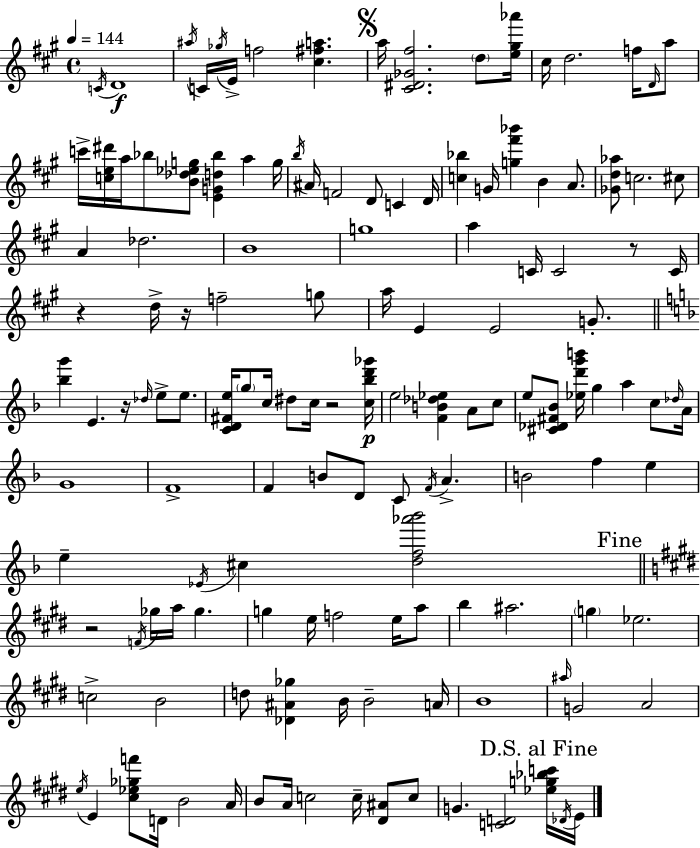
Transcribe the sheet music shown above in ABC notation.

X:1
T:
M:C
L:1/8
Q:1/4=144
K:A
{/=C/2} !f!D8 | {/^a/2} =C/2 {/_g/2} !accent!E/2 =f4 [^c^f=a]3 !segno!| a/2 [C^D_Gf]6 =d [e^g_a']/2 | c/2 d6 =f/2 {D/2} a |
!accent!=c'/2 [=ce^d']/2 a/2 _b [=B_d_e=g] [=E=G=d_b]2 a2 =g/2 | {/b/2} ^A/2 =F4 D =C2 D/2 | [=c_b]2 =G/2 [=gf'_b']2 =B2 A3/2 | [_Gd_a] =c6 ^c |
A2 _d6 | B8 | =g8 | a2 =C/2 =C4 z =C/2 |
z2 !accent!d/2 z/2 !tenuto!=f4 =g | a/2 E2 E4 .=G3/2 ||
K:Dm
[bg']2 E3 z/2 {_d/2} !accent!e e3/2 | [CD^Fe]/2 g c/2 ^d c/2 z4 !p![cb=d'_g']/2 | e4 [F=B_d_e]2 A c | e [^C_D^FB] [_e=d'g'=b']/2 g2 a2 =c {_d/2} A/2 |
G8 | !accent!F8 | F2 =B D C {/F/2} !accent!A3 | =B4 f2 e2 |
!tenuto!e2 {/_E/2} ^c2 [df_a'b']4 "^Fine"||
K:E
z4 {/=F/2} _g/2 a/2 _g3 | =g2 e/2 =f4 e/2 a | b2 ^a6 | =g2 _e6 |
!accent!=c4 B4 | =d [_D^A_g]2 B/2 !tenuto!B4 =A/2 | B8 | {^a/2} =G4 =A4 |
{/e/2} E2 [c_e_g=f'] =D/2 B4 A/2 | B A/2 =c4 !tenuto!=c/2 [D^A] =c | =G3 [=C=D]4 [_e=g_b=c']/2 {/_D/2} =E/2 "^D.S. al Fine"|]